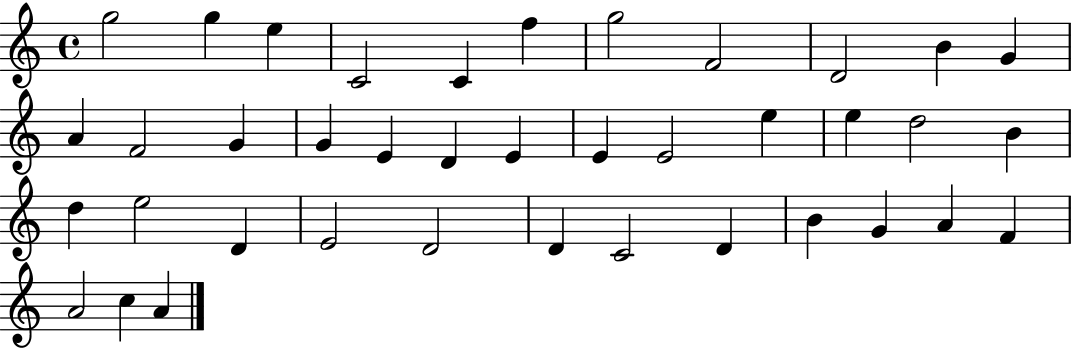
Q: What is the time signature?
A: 4/4